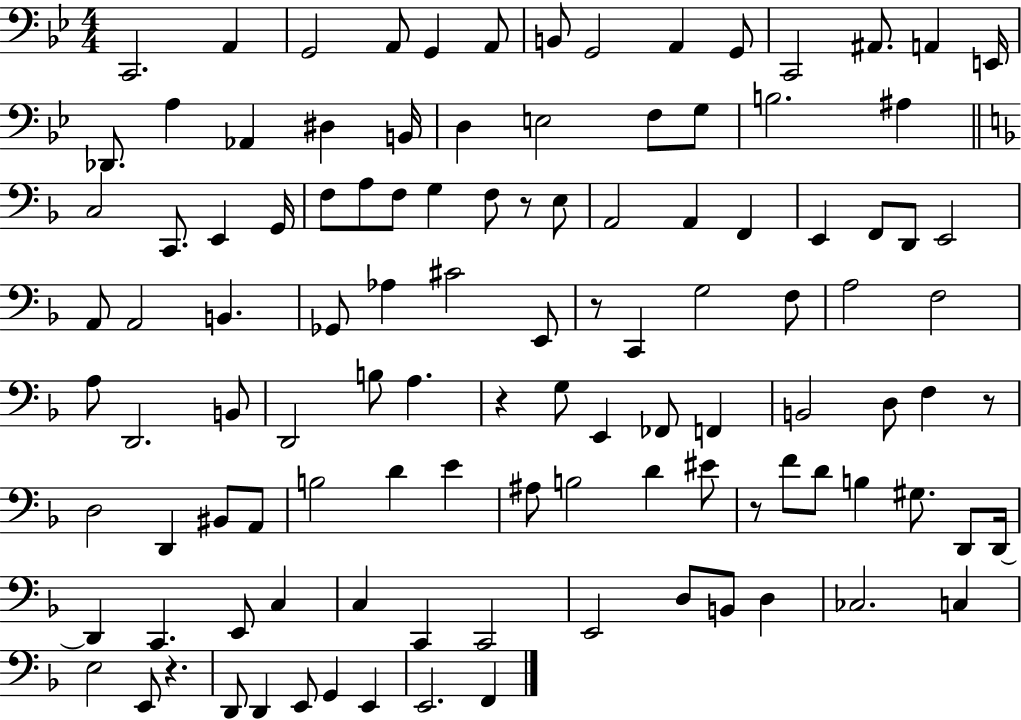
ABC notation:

X:1
T:
M:4/4
L:1/8
K:Bb clef=bass
C,,6 A,,2 | G,,4 A,, G,,2 A,, | =B,, G,,4 A,,2 G,, | C,,4 ^A,,3/2 =A,,2 =E,,/2 |
_D,,3/2 A,2 _A,,2 ^D,2 =B,,/2 | D,2 =E,4 F, G, | =B,6 ^A,2 ||
K:Dm clef=bass
C,4 C,,3/2 E,,2 G,,/2 | F, A, F, G,2 F, z E, | A,,4 A,,2 F,,2 | E,,2 F,, D,, E,,4 |
A,, A,,4 =B,,3 | _G,, _A,2 ^C4 E,, | z C,,2 G,4 F, | A,4 F,4 |
A, D,,6 =B,, | D,,4 =B, A,3 | z2 G, E,,2 _F,, =F,,2 | =B,,4 D, F,2 z |
D,4 D,,2 ^B,, A,, | =B,4 D2 E2 | ^A, =B,4 D2 ^E | z F D =B,2 ^G,3/2 D,, D,,/2- |
D,,2 C,,3 E,, C,2 | C,2 C,,2 C,,4 | E,,4 D, =B,, D,2 | _C,6 =C,2 |
E,4 E,, z3 | D,, D,,2 E,, G,,2 E,,2 | E,,6 F,,2 |]